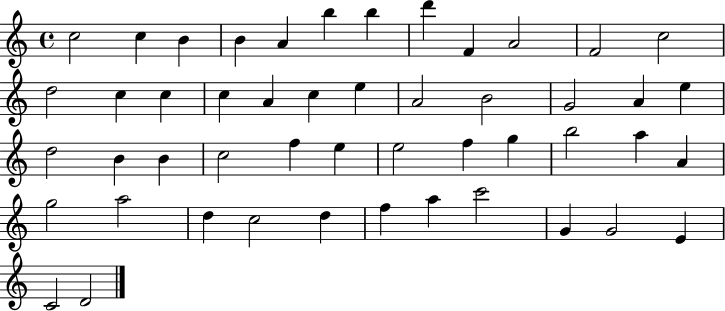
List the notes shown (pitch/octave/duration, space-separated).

C5/h C5/q B4/q B4/q A4/q B5/q B5/q D6/q F4/q A4/h F4/h C5/h D5/h C5/q C5/q C5/q A4/q C5/q E5/q A4/h B4/h G4/h A4/q E5/q D5/h B4/q B4/q C5/h F5/q E5/q E5/h F5/q G5/q B5/h A5/q A4/q G5/h A5/h D5/q C5/h D5/q F5/q A5/q C6/h G4/q G4/h E4/q C4/h D4/h